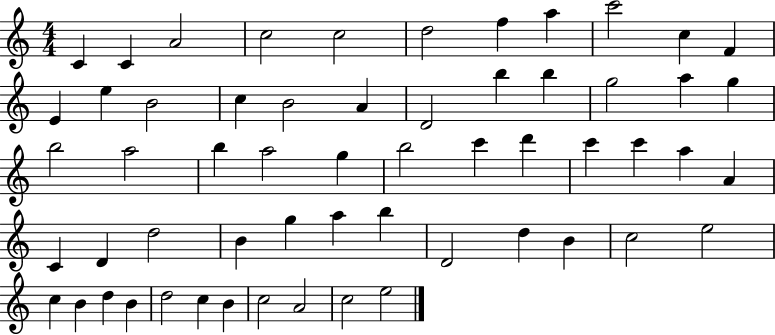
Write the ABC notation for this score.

X:1
T:
M:4/4
L:1/8
K:C
C2 C2 A4 | c4 c4 | d4 f2 a2 | c'4 c2 F2 |
E2 e2 B4 | c2 B4 A2 | D4 b2 b2 | g4 a2 g2 |
b4 a4 | b2 a4 g2 | b4 c'2 d'2 | c'2 c'2 a2 A2 |
C2 D2 d4 | B2 g2 a2 b2 | D4 d2 B2 | c4 e4 |
c2 B2 d2 B2 | d4 c2 B2 | c4 A4 | c4 e4 |]